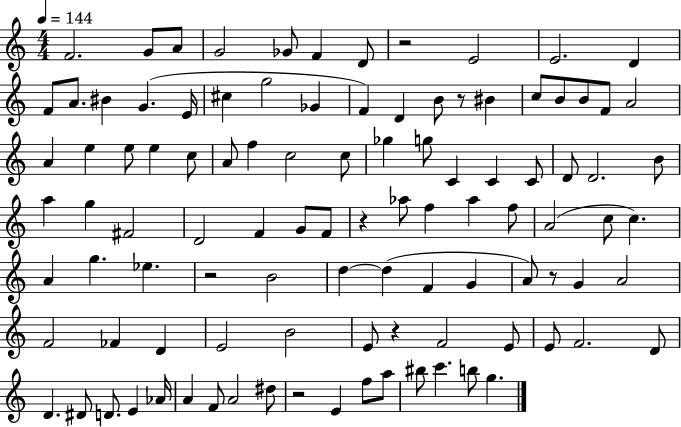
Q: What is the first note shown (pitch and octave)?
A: F4